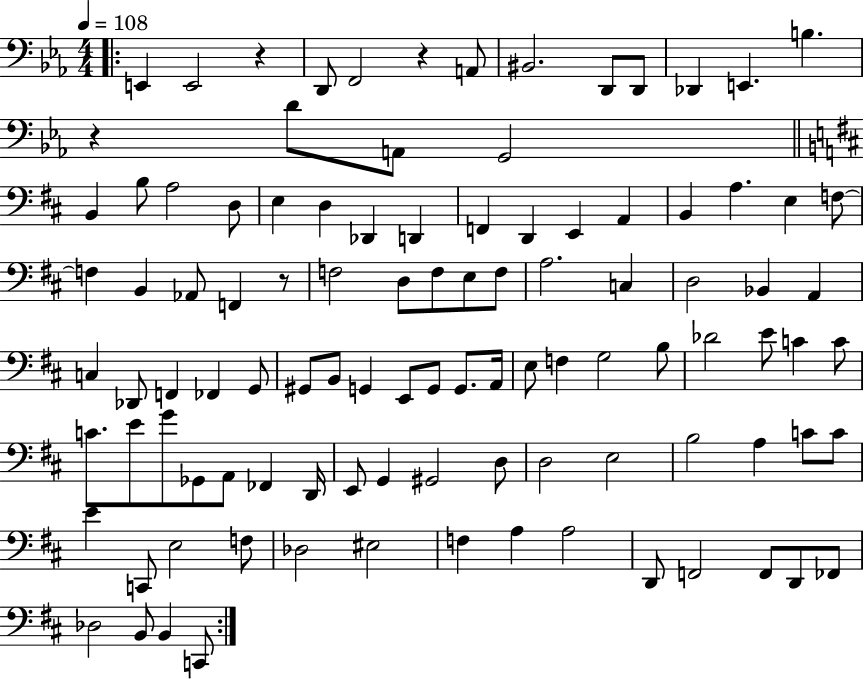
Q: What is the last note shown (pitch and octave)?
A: C2